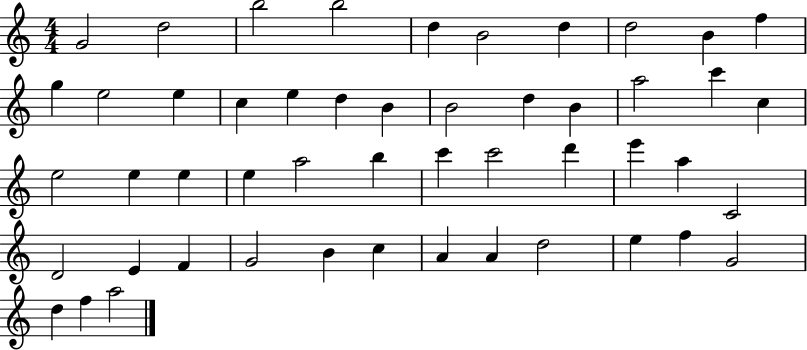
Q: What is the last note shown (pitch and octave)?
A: A5